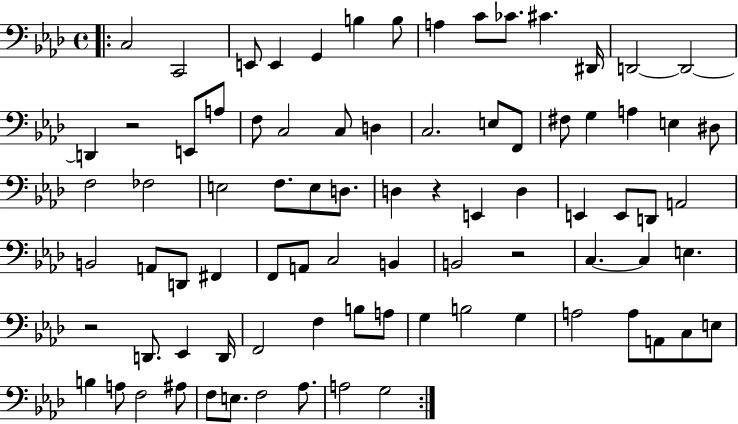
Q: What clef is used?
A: bass